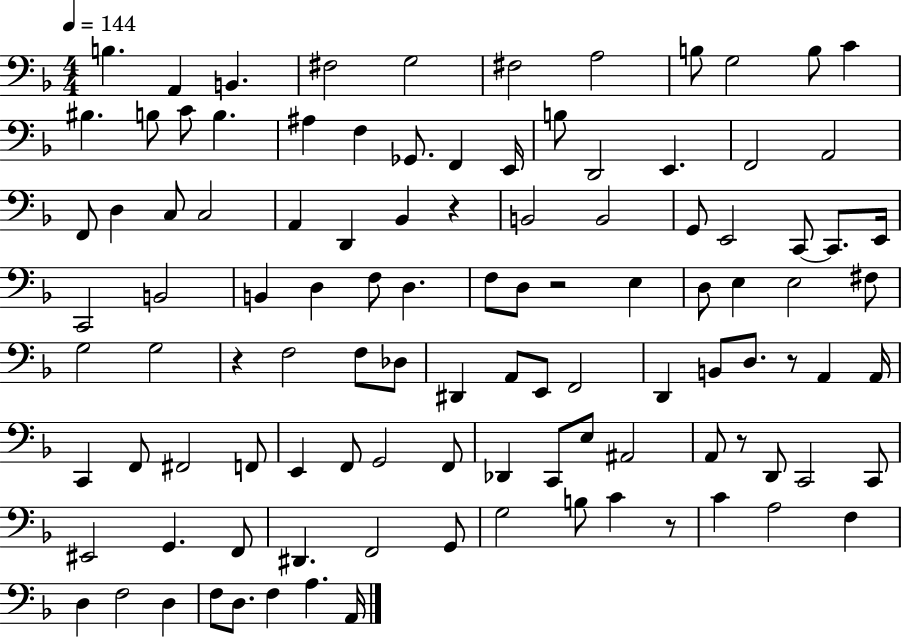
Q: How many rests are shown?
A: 6